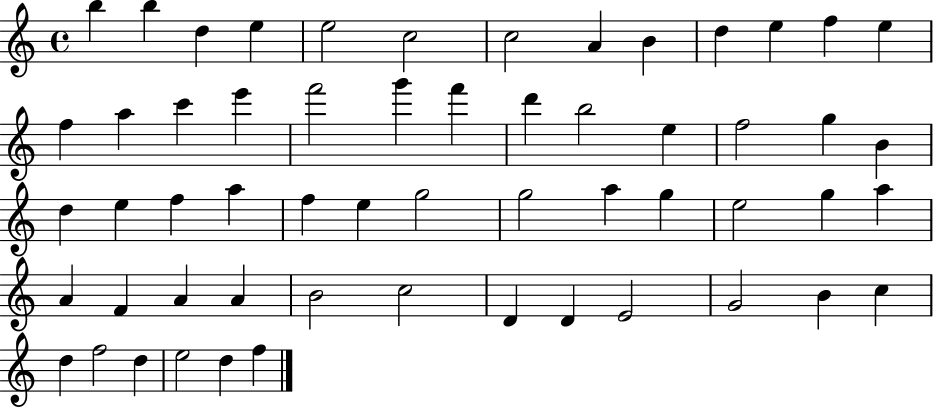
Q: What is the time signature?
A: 4/4